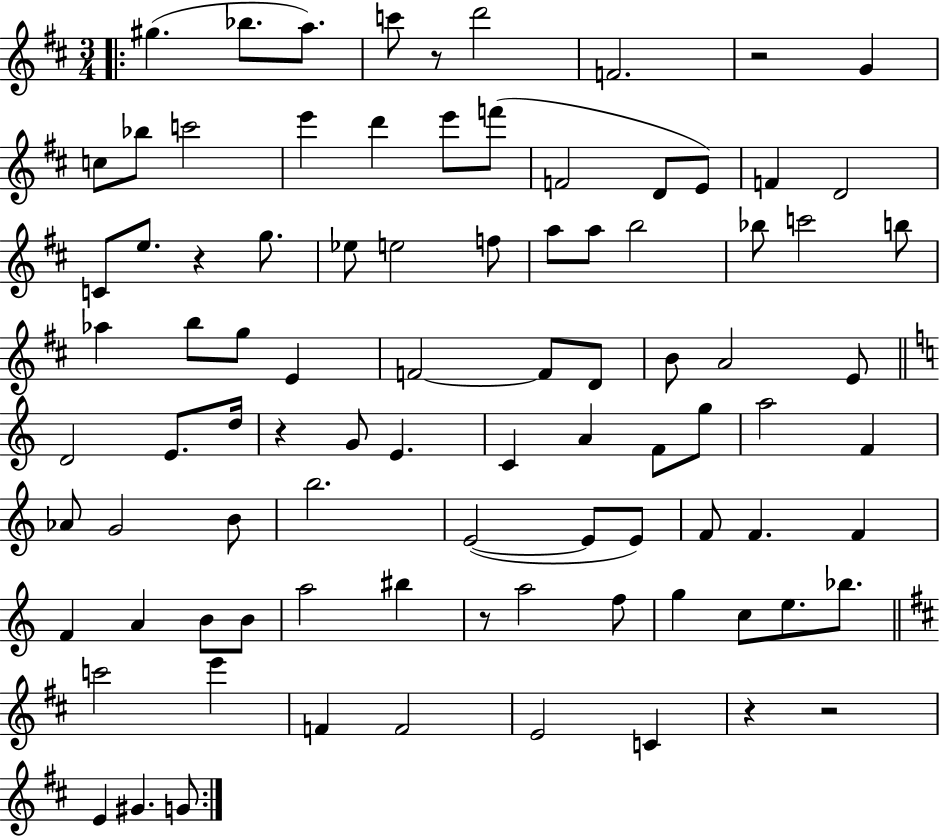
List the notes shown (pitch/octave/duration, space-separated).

G#5/q. Bb5/e. A5/e. C6/e R/e D6/h F4/h. R/h G4/q C5/e Bb5/e C6/h E6/q D6/q E6/e F6/e F4/h D4/e E4/e F4/q D4/h C4/e E5/e. R/q G5/e. Eb5/e E5/h F5/e A5/e A5/e B5/h Bb5/e C6/h B5/e Ab5/q B5/e G5/e E4/q F4/h F4/e D4/e B4/e A4/h E4/e D4/h E4/e. D5/s R/q G4/e E4/q. C4/q A4/q F4/e G5/e A5/h F4/q Ab4/e G4/h B4/e B5/h. E4/h E4/e E4/e F4/e F4/q. F4/q F4/q A4/q B4/e B4/e A5/h B#5/q R/e A5/h F5/e G5/q C5/e E5/e. Bb5/e. C6/h E6/q F4/q F4/h E4/h C4/q R/q R/h E4/q G#4/q. G4/e